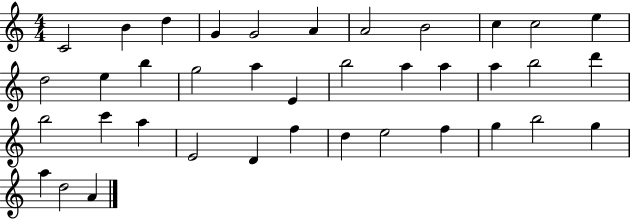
X:1
T:
M:4/4
L:1/8
K:C
C4 B2 d2 | G2 G4 A2 | A4 B4 | c2 c4 e2 |
d4 e2 b2 | g4 a2 E2 | b4 a2 a2 | a2 b4 d'2 |
b4 c'2 a2 | E4 D2 f2 | d2 e4 f2 | g2 b4 g2 |
a2 d4 A2 |]